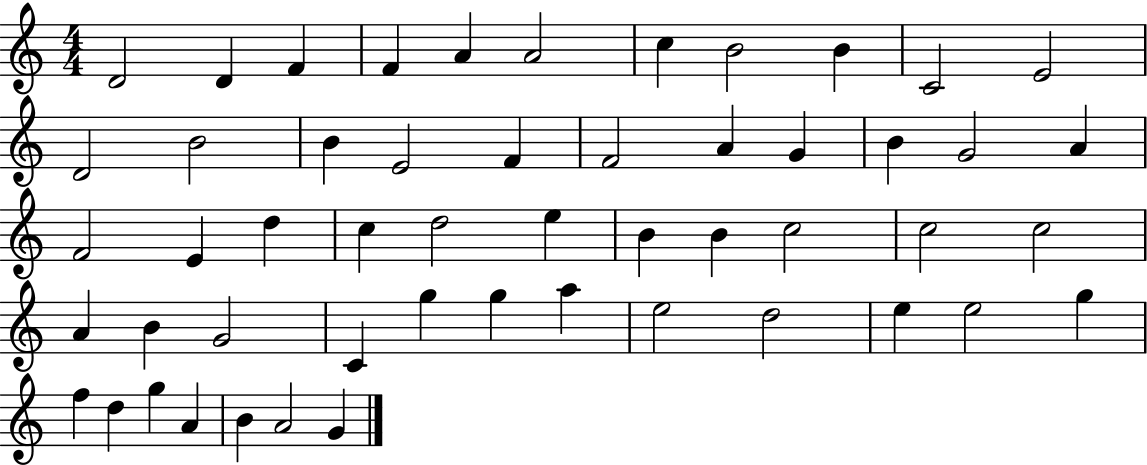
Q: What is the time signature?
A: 4/4